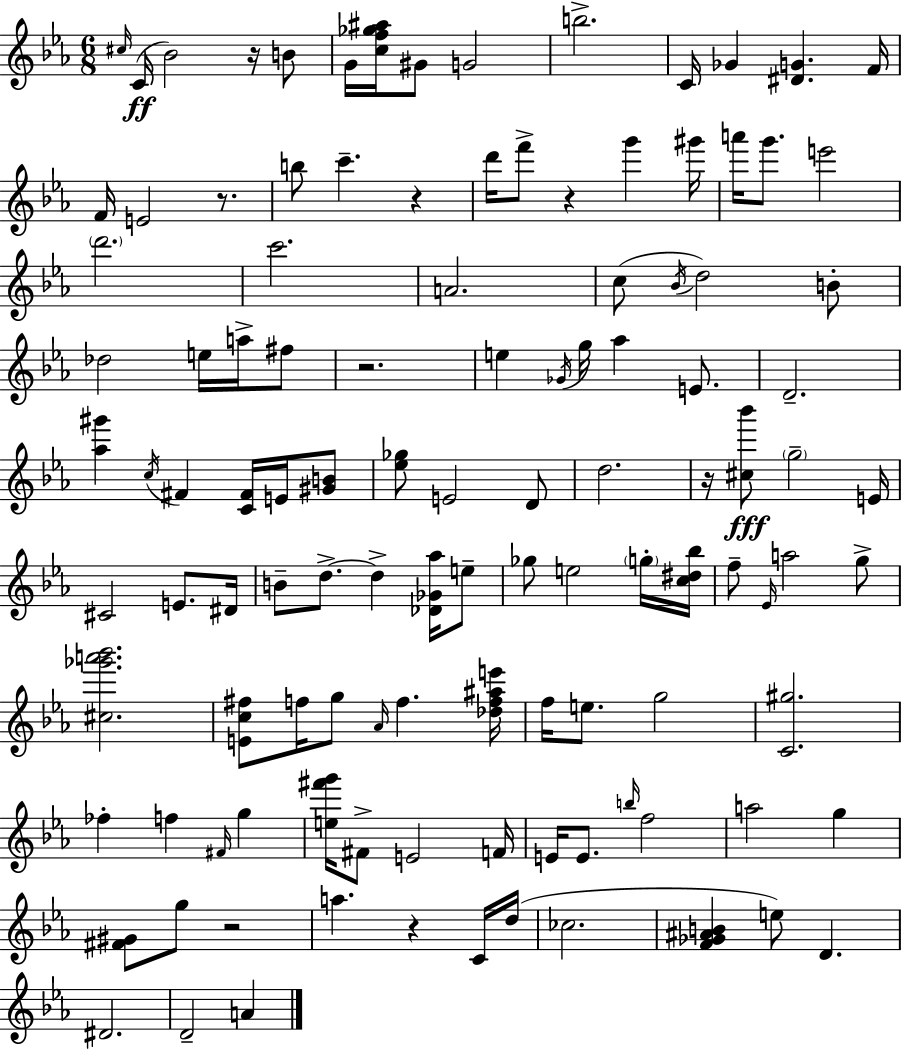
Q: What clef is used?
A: treble